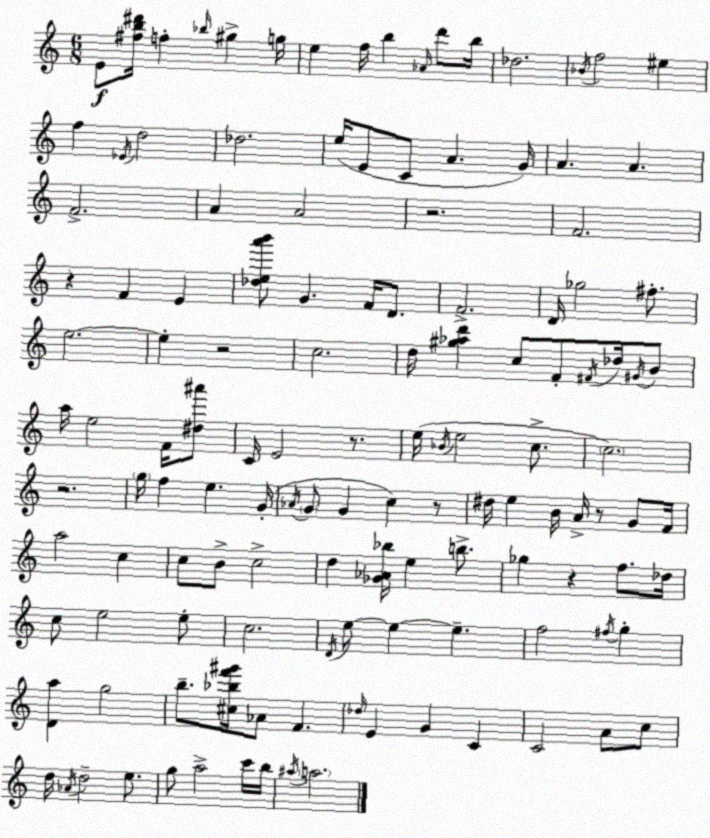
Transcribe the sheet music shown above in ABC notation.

X:1
T:
M:6/8
L:1/8
K:Am
!f!E [^fb^d']/2 .=f2 {_b/2} !accent!^g2 =g/2 | e2 f/2 b2 {_A/2} d' b/2 | _d6 | {/_B/2} f4 ^e2 |
f2 {/_E/2} d4 | _d6 | (e/2 E C A3 G/2) | A3 A3 |
!accent!F6 | A2 A4 | z6 | F6 |
z2 F2 E2 | [_dea'b'] G3 F/2 =D3/2 | !accent!F6 | D/2 _g4 .^f3/2 |
e6- | .e2 z4 | c6 | d/2 [^g_ad']2 c .F {/^F/2} _d/2 {/^G/2} B |
a/2 e4 F/2 [^d^a'] | C/2 E4 z3/2 | (e/2 {/_B/2} e4 !accent!c3/2 | c6) |
z6 | g/2 f2 e3 (.G/2 | {/_A/2} G G2 c2) z | ^d/2 e2 B/2 !accent!A/2 z G F/2 |
a4 c2 | c !accent!B !accent!c4 | d2 [_G_A_b]/2 e2 !accent!=b3/2 | _g2 z2 f3/2 _d/2 |
c e4 .e | c6 | {/D/2} e- e2- !tenuto!e3 | f4 {/^f/2} .g2 |
[Da]2 g4 | !tenuto!b3/2 [^c_bf'^g']/2 _A F3 | {_d/2} E2 G2 C2 | C4 A c |
d/2 {/_A/2} !tenuto!d4 e3/2 | g !accent!a4 c'/2 b/2 | {/^a/2} =a6 |]